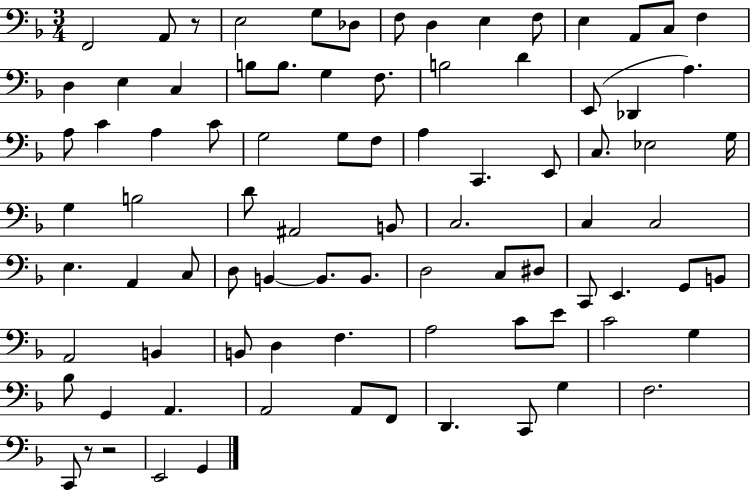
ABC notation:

X:1
T:
M:3/4
L:1/8
K:F clef=bass
F,,4 A,, z | E,4 G, _D, | F, D,2 E,2 F, | E,2 A,, C, F,2 |
D,2 E,2 C,2 | =B, =B,3/2 G,2 F,3/2 | =B,4 D2 | (E,, _D,,2 A,3) |
A, C2 A,2 C | G,4 G, F, | A,2 C,,3 E,, | C,3/2 _E,4 G,/2 |
G,2 =B,4 | D ^A,,4 =B,, | C,6 | C,2 C,4 |
E,3 A,,2 C, | D, =B,,2- =B,,3/2 =B,,3/2 | D,4 C, ^D, | C,, E,,3 G,, =B,, |
A,,4 =B,,2 | =B,, D,2 F,3 | A,4 C E | C4 G,2 |
B, G,,2 A,,3 | A,,4 A,, F,, | D,,3 C,, G,2 | F,6 |
C,, z z4 | E,,4 G,,2 |]